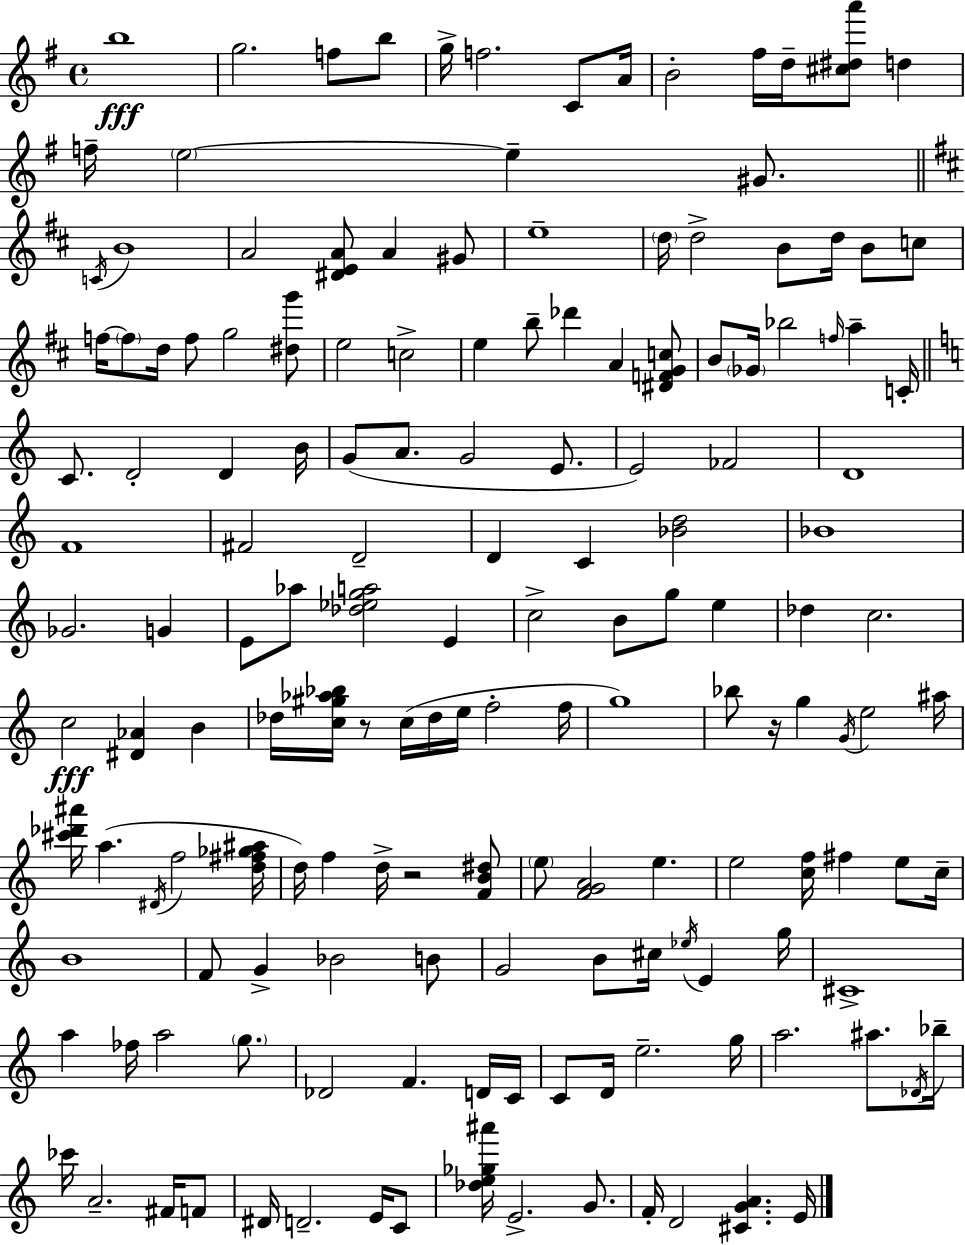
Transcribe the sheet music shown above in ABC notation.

X:1
T:
M:C
L:1/8
K:G
!fff!b8 | g6 =f b | !accent!g/2 =f6 C A/2 | .B4 f/2 !tenuto!d/2 [^c^da'] =d2 |
!tenuto!=f/2 e4- !tenuto!e2 ^G3/2 ||
K:Bm
{/=C/2} B8 | A4 [^DEA] A2 ^G | !tenuto!e8 | d/2 !accent!d4 B d/2 B =c |
=f/2- =f d/2 =f g4 [^dg'] | e4 !accent!=c4 | e2 !tenuto!b _d'2 A2 [^D=FG=c] | B _G/2 _b4 {=f/2} !tenuto!a2 .=C/2 ||
K:Am
C3/2 .D4 D2 B/2 | (G A3/2 G4 E3/2 | E4) _F4 | D8 |
F8 | ^F4 !tenuto!D4 | D2 C2 [_Bd]4 | _B8 |
_G6 =G2 | E _a [_d_eg=a]4 =E2 | !accent!c4 B g e2 | _d2 c6 |
!fff!c4 [^D_A]2 B2 | _d/2 [c^g_a_b]/2 z (c/2 _d/2 e/2 .f4 f/2 | g8) | _b z/2 g2 {/G/2} e4 ^a/2 |
[^c'_d'^a']/2 (=a3 {/^D/2} f4 [=d^f_g^a]/2 | d/2) f2 !accent!d/2 z4 [FB^d] | e [FGA]4 e3 | e4 [cf]/2 ^f2 e !tenuto!c/2 |
B8 | F !accent!G2 _B4 =B | G4 B ^c/2 {/_e/2} =E2 g/2 | !accent!^C8 |
a2 _f/2 a4 g3/2 | _D4 F3 =D/2 C/2 | C D/2 !tenuto!e6 g/2 | a6 ^a3/2 {/_D/2} !tenuto!_b/2 |
_c'/2 !tenuto!A6 ^F/2 =F | ^D/2 !tenuto!=D6 E/2 C | [_de_g^a']/2 !accent!E6 =G3/2 | .F/2 D4 [^CGA]3 E/2 |]